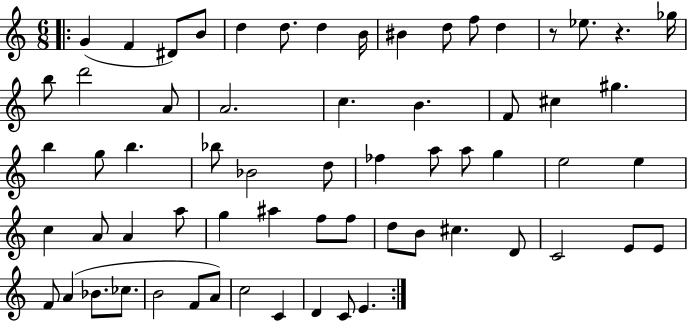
X:1
T:
M:6/8
L:1/8
K:C
|: (G2 F2 ^D) B | d2 d3/2 d2 B/2 | ^B2 d f d2 | z _e3/2 z3 _g/2 |
b d'4 A | A6 | c3 B3 | F ^c2 ^g3 |
b2 g b3 | _b _B4 d | _f2 a a g2 | e4 e2 |
c2 A A2 a | g2 ^a2 f f | d B ^c3 D | C4 E E |
F (A2 _B3/2 _c3/2 | B4 F A) | c4 C2 | D2 C E3 :|